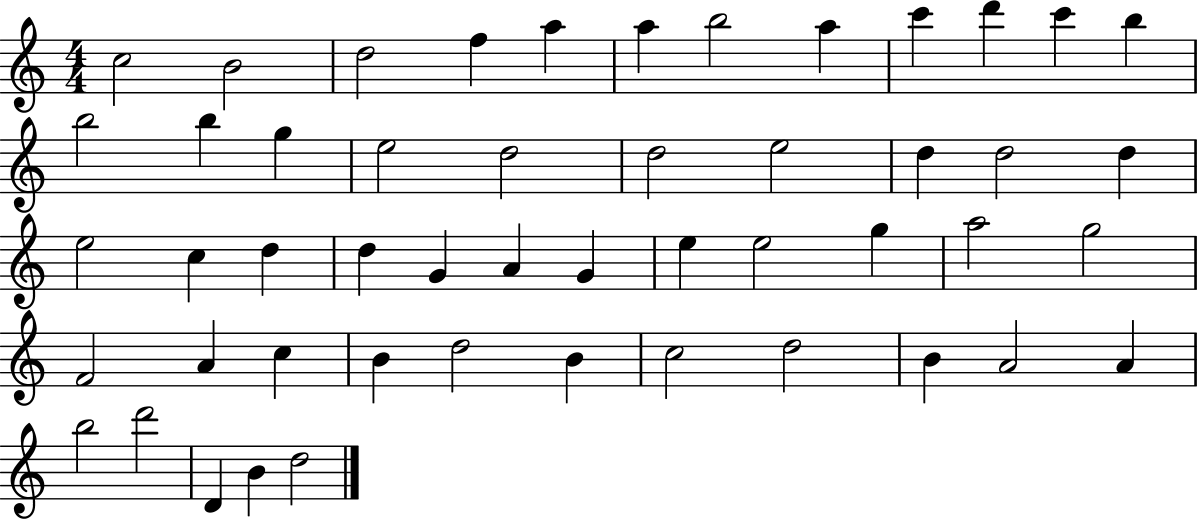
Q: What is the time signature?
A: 4/4